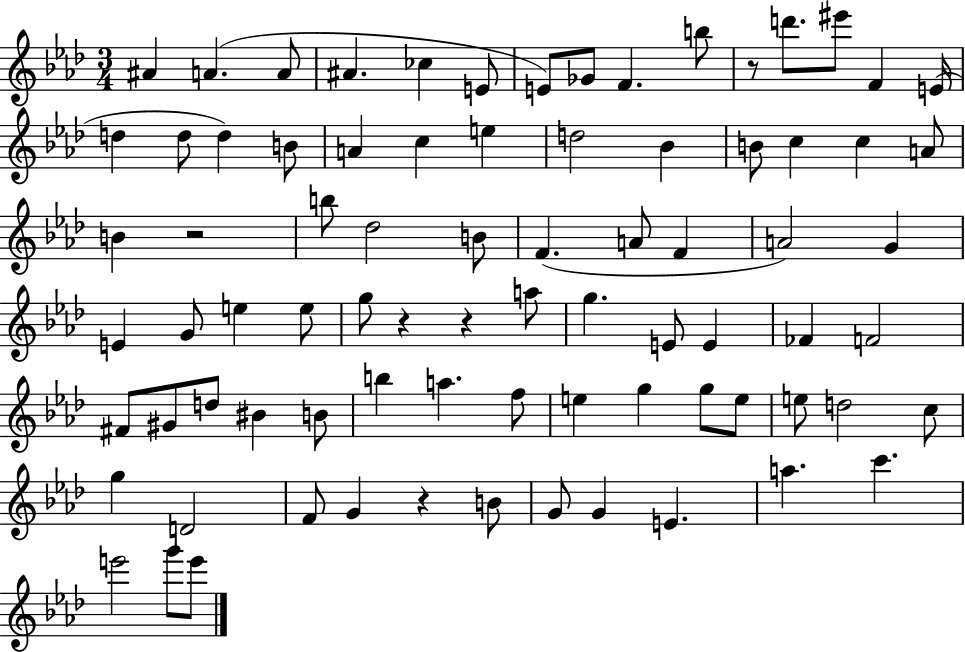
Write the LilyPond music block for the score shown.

{
  \clef treble
  \numericTimeSignature
  \time 3/4
  \key aes \major
  ais'4 a'4.( a'8 | ais'4. ces''4 e'8 | e'8) ges'8 f'4. b''8 | r8 d'''8. eis'''8 f'4 e'16( | \break d''4 d''8 d''4) b'8 | a'4 c''4 e''4 | d''2 bes'4 | b'8 c''4 c''4 a'8 | \break b'4 r2 | b''8 des''2 b'8 | f'4.( a'8 f'4 | a'2) g'4 | \break e'4 g'8 e''4 e''8 | g''8 r4 r4 a''8 | g''4. e'8 e'4 | fes'4 f'2 | \break fis'8 gis'8 d''8 bis'4 b'8 | b''4 a''4. f''8 | e''4 g''4 g''8 e''8 | e''8 d''2 c''8 | \break g''4 d'2 | f'8 g'4 r4 b'8 | g'8 g'4 e'4. | a''4. c'''4. | \break e'''2 g'''8 e'''8 | \bar "|."
}